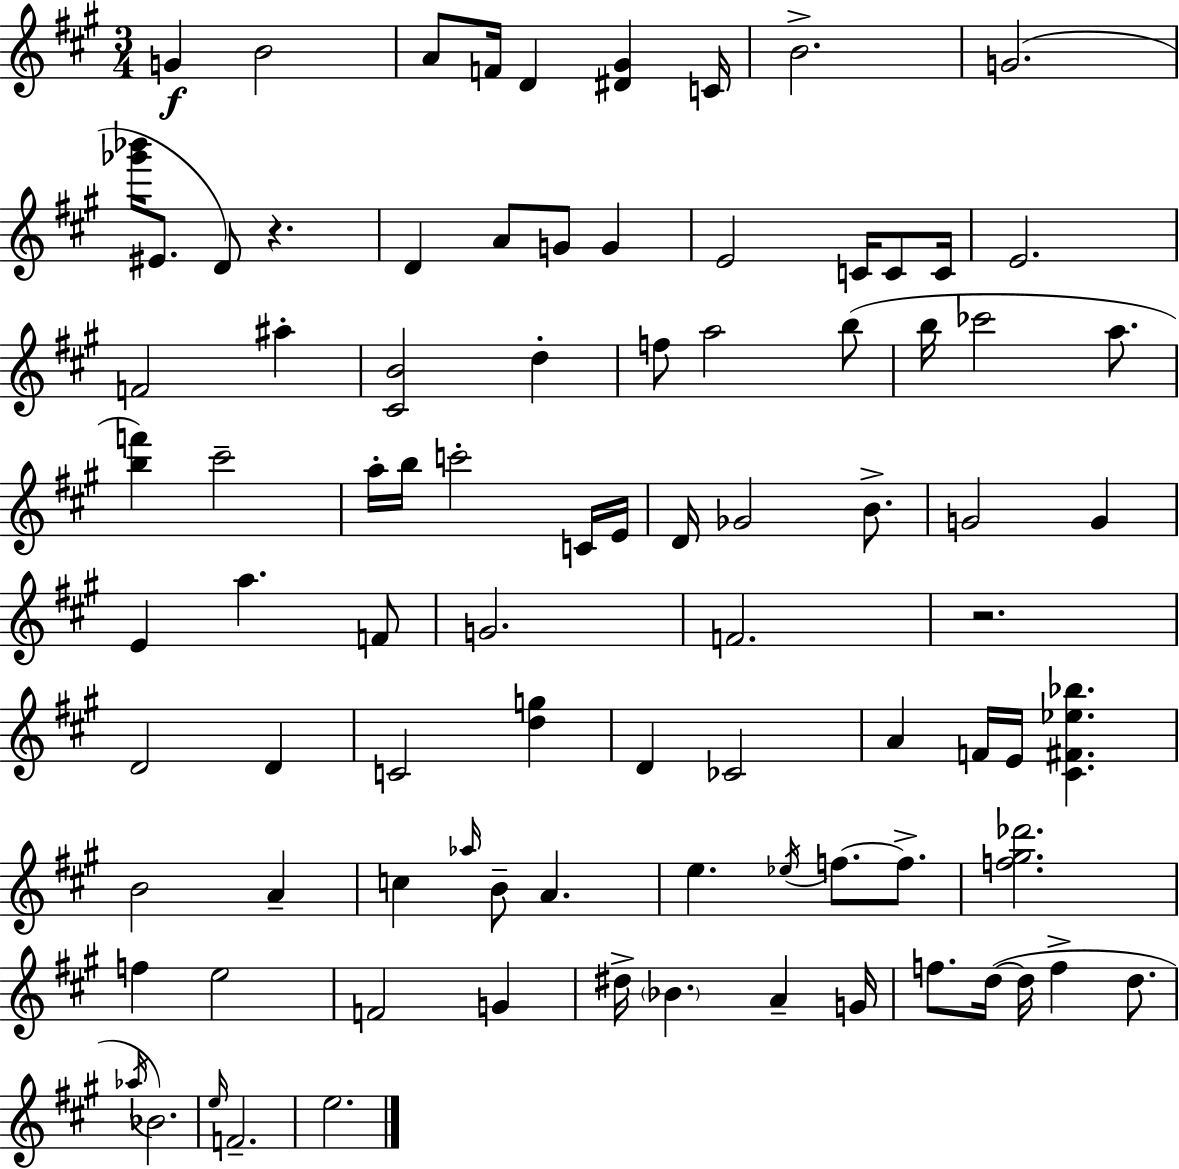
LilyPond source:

{
  \clef treble
  \numericTimeSignature
  \time 3/4
  \key a \major
  g'4\f b'2 | a'8 f'16 d'4 <dis' gis'>4 c'16 | b'2.-> | g'2.( | \break <ges''' bes'''>16 eis'8. d'8) r4. | d'4 a'8 g'8 g'4 | e'2 c'16 c'8 c'16 | e'2. | \break f'2 ais''4-. | <cis' b'>2 d''4-. | f''8 a''2 b''8( | b''16 ces'''2 a''8. | \break <b'' f'''>4) cis'''2-- | a''16-. b''16 c'''2-. c'16 e'16 | d'16 ges'2 b'8.-> | g'2 g'4 | \break e'4 a''4. f'8 | g'2. | f'2. | r2. | \break d'2 d'4 | c'2 <d'' g''>4 | d'4 ces'2 | a'4 f'16 e'16 <cis' fis' ees'' bes''>4. | \break b'2 a'4-- | c''4 \grace { aes''16 } b'8-- a'4. | e''4. \acciaccatura { ees''16 } f''8.~ f''8.-> | <f'' gis'' des'''>2. | \break f''4 e''2 | f'2 g'4 | dis''16-> \parenthesize bes'4. a'4-- g'16 | f''8. d''16~( d''16 f''4-> d''8. | \break \acciaccatura { aes''16 }) bes'2. | \grace { e''16 } f'2.-- | e''2. | \bar "|."
}